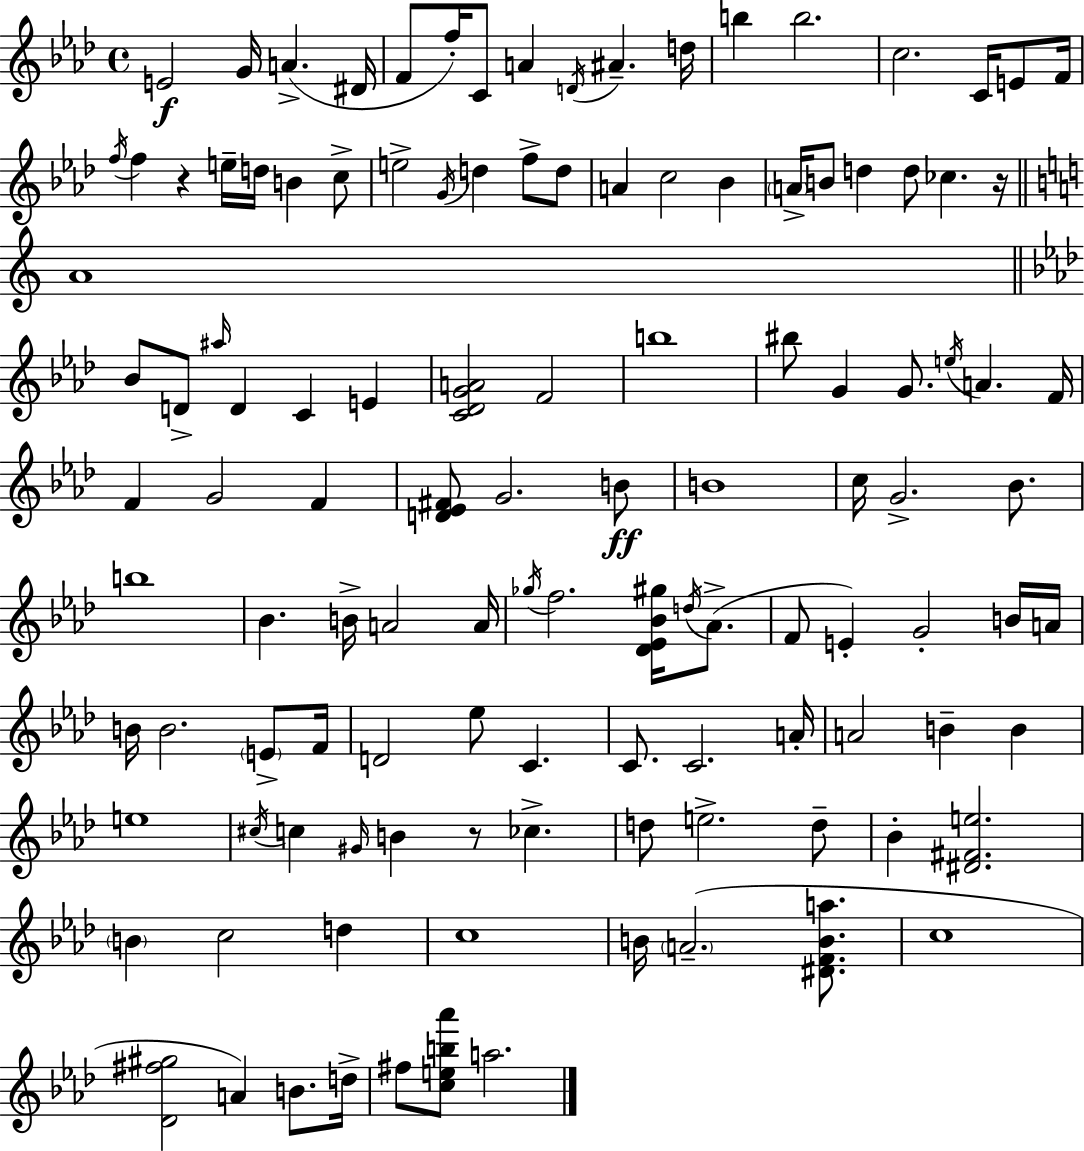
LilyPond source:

{
  \clef treble
  \time 4/4
  \defaultTimeSignature
  \key f \minor
  e'2\f g'16 a'4.->( dis'16 | f'8 f''16-.) c'8 a'4 \acciaccatura { d'16 } ais'4.-- d''16 | b''4 b''2. | c''2. c'16 e'8 f'16 | \break \acciaccatura { f''16 } f''4 r4 e''16-- d''16 b'4 c''8-> | e''2-> \acciaccatura { g'16 } d''4 f''8-> d''8 | a'4 c''2 bes'4 | \parenthesize a'16-> b'8 d''4 d''8 ces''4. r16 | \break \bar "||" \break \key c \major a'1 | \bar "||" \break \key aes \major bes'8 d'8-> \grace { ais''16 } d'4 c'4 e'4 | <c' des' g' a'>2 f'2 | b''1 | bis''8 g'4 g'8. \acciaccatura { e''16 } a'4. f'16 | \break f'4 g'2 f'4 | <d' ees' fis'>8 g'2. b'8\ff | b'1 | c''16 g'2.-> bes'8. | \break b''1 | bes'4. b'16-> a'2 a'16 | \acciaccatura { ges''16 } f''2. <des' ees' bes' gis''>16 \acciaccatura { d''16 } aes'8.->( | f'8 e'4-.) g'2-. b'16 a'16 | \break b'16 b'2. \parenthesize e'8-> f'16 | d'2 ees''8 c'4. | c'8. c'2. a'16-. | a'2 b'4-- b'4 | \break e''1 | \acciaccatura { cis''16 } c''4 \grace { gis'16 } b'4 r8 ces''4.-> | d''8 e''2.-> d''8-- | bes'4-. <dis' fis' e''>2. | \break \parenthesize b'4 c''2 d''4 | c''1 | b'16 \parenthesize a'2.--( <dis' f' b' a''>8. | c''1 | \break <des' fis'' gis''>2 a'4) b'8. d''16-> | fis''8 <c'' e'' b'' aes'''>8 a''2. | \bar "|."
}